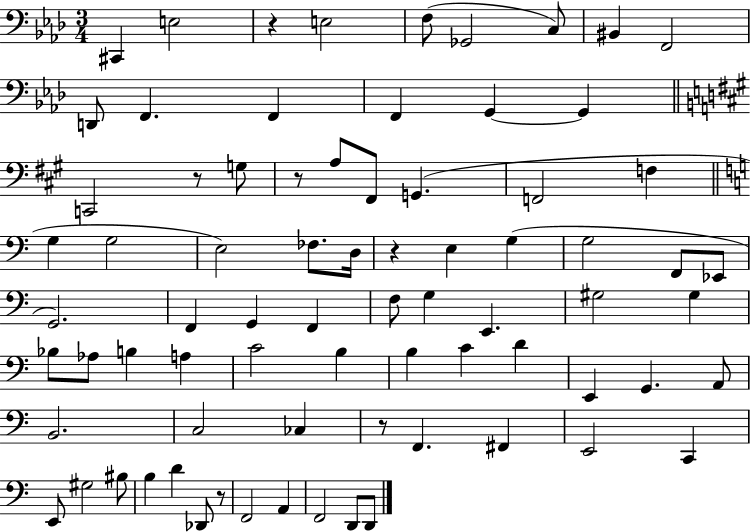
{
  \clef bass
  \numericTimeSignature
  \time 3/4
  \key aes \major
  cis,4 e2 | r4 e2 | f8( ges,2 c8) | bis,4 f,2 | \break d,8 f,4. f,4 | f,4 g,4~ g,4 | \bar "||" \break \key a \major c,2 r8 g8 | r8 a8 fis,8 g,4.( | f,2 f4 | \bar "||" \break \key c \major g4 g2 | e2) fes8. d16 | r4 e4 g4( | g2 f,8 ees,8 | \break g,2.) | f,4 g,4 f,4 | f8 g4 e,4. | gis2 gis4 | \break bes8 aes8 b4 a4 | c'2 b4 | b4 c'4 d'4 | e,4 g,4. a,8 | \break b,2. | c2 ces4 | r8 f,4. fis,4 | e,2 c,4 | \break e,8 gis2 bis8 | b4 d'4 des,8 r8 | f,2 a,4 | f,2 d,8 d,8 | \break \bar "|."
}